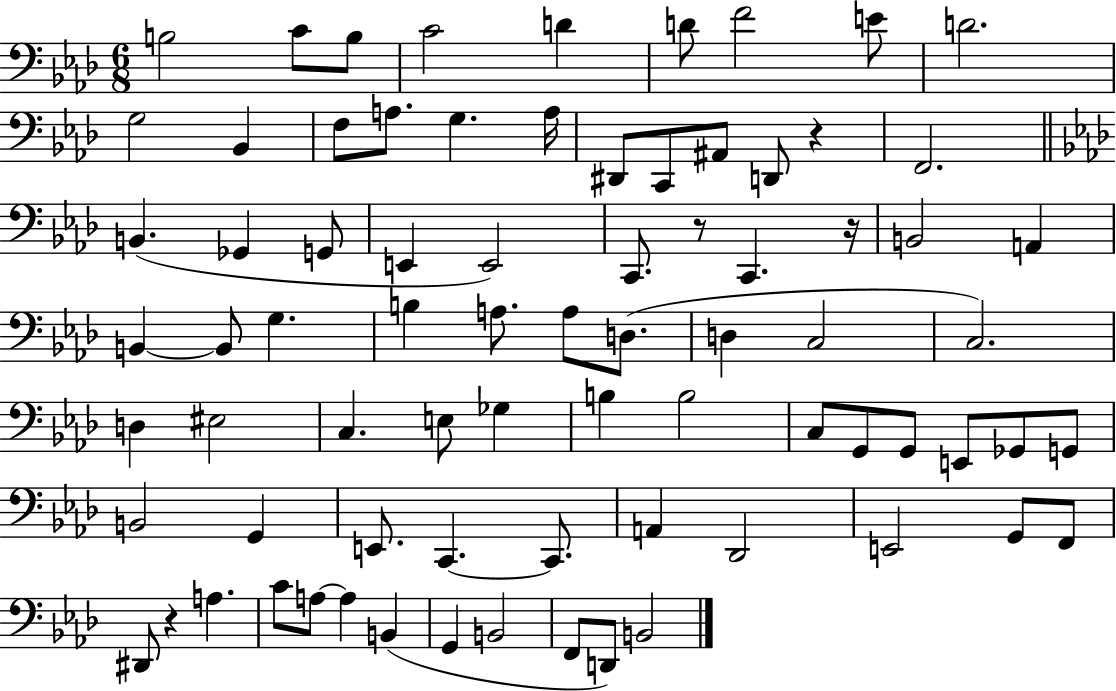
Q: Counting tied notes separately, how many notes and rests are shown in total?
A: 77